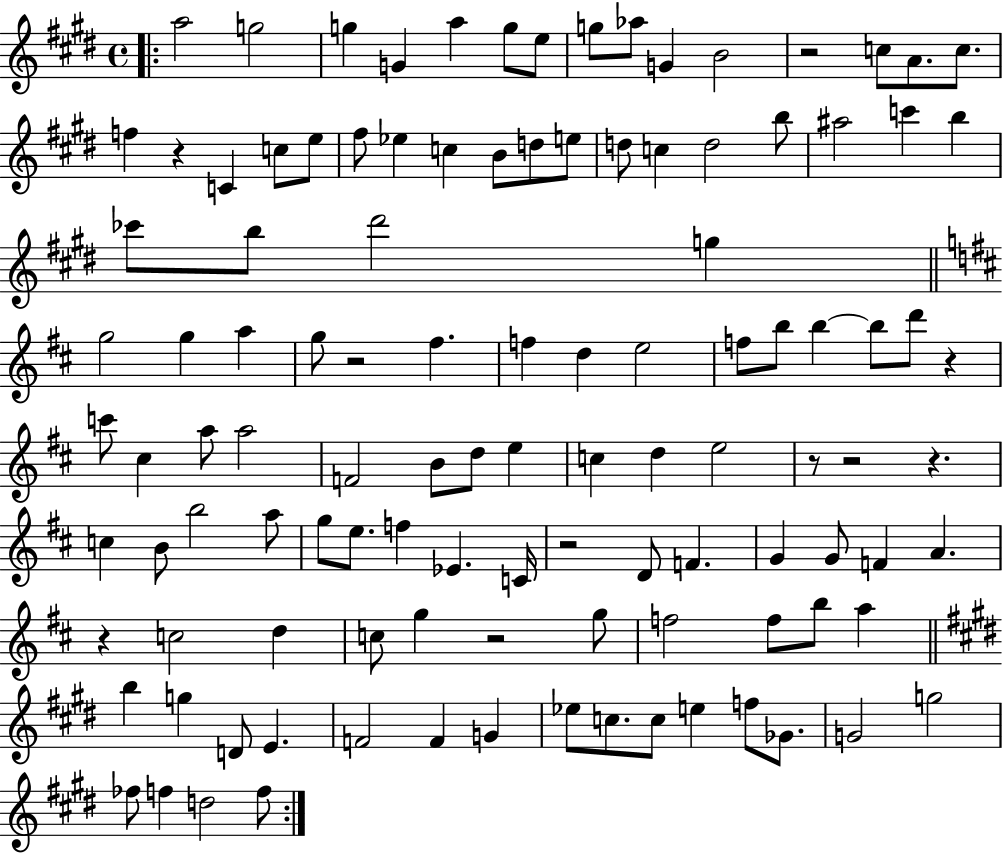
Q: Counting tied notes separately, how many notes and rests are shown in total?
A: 112